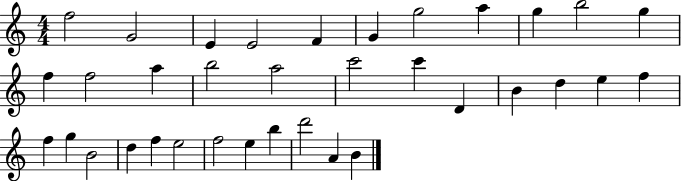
F5/h G4/h E4/q E4/h F4/q G4/q G5/h A5/q G5/q B5/h G5/q F5/q F5/h A5/q B5/h A5/h C6/h C6/q D4/q B4/q D5/q E5/q F5/q F5/q G5/q B4/h D5/q F5/q E5/h F5/h E5/q B5/q D6/h A4/q B4/q